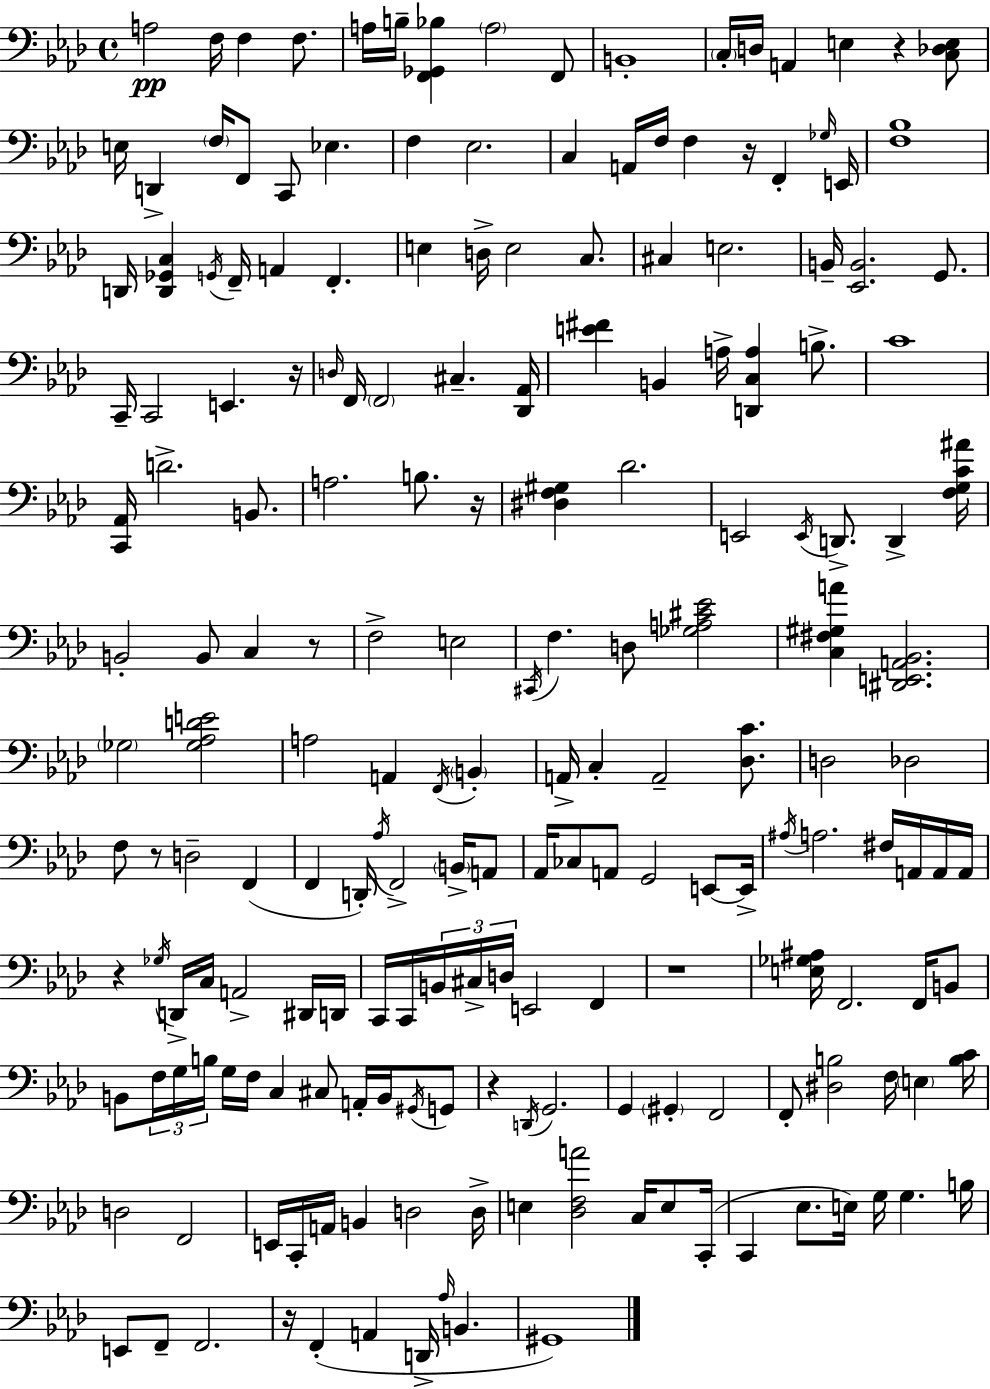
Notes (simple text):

A3/h F3/s F3/q F3/e. A3/s B3/s [F2,Gb2,Bb3]/q A3/h F2/e B2/w C3/s D3/s A2/q E3/q R/q [C3,Db3,E3]/e E3/s D2/q F3/s F2/e C2/e Eb3/q. F3/q Eb3/h. C3/q A2/s F3/s F3/q R/s F2/q {Gb3/s} E2/s [F3,Bb3]/w D2/s [D2,Gb2,C3]/q {G2/s} F2/s A2/q F2/q. E3/q D3/s E3/h C3/e. C#3/q E3/h. B2/s [Eb2,B2]/h. G2/e. C2/s C2/h E2/q. R/s {D3/s} F2/s F2/h C#3/q. [Db2,Ab2]/s [E4,F#4]/q B2/q A3/s [D2,C3,A3]/q B3/e. C4/w [C2,Ab2]/s D4/h. B2/e. A3/h. B3/e. R/s [D#3,F3,G#3]/q Db4/h. E2/h {E2/s} D2/e. D2/q [F3,G3,C4,A#4]/s B2/h B2/e C3/q R/e F3/h E3/h {C#2/s} F3/q. D3/e [Gb3,A3,C#4,Eb4]/h [C3,F#3,G#3,A4]/q [D#2,E2,A2,Bb2]/h. Gb3/h [Gb3,Ab3,D4,E4]/h A3/h A2/q {F2/s} B2/q A2/s C3/q A2/h [Db3,C4]/e. D3/h Db3/h F3/e R/e D3/h F2/q F2/q D2/s {Ab3/s} F2/h B2/s A2/e Ab2/s Cb3/e A2/e G2/h E2/e E2/s {A#3/s} A3/h. F#3/s A2/s A2/s A2/s R/q {Gb3/s} D2/s C3/s A2/h D#2/s D2/s C2/s C2/s 3(B2/s C#3/s D3/s) E2/h F2/q R/w [E3,Gb3,A#3]/s F2/h. F2/s B2/e B2/e 3(F3/s G3/s B3/s) G3/s F3/s C3/q C#3/e A2/s B2/s {G#2/s} G2/e R/q {D2/s} G2/h. G2/q G#2/q F2/h F2/e [D#3,B3]/h F3/s E3/q [B3,C4]/s D3/h F2/h E2/s C2/s A2/s B2/q D3/h D3/s E3/q [Db3,F3,A4]/h C3/s E3/e C2/s C2/q Eb3/e. E3/s G3/s G3/q. B3/s E2/e F2/e F2/h. R/s F2/q A2/q D2/s {Ab3/s} B2/q. G#2/w